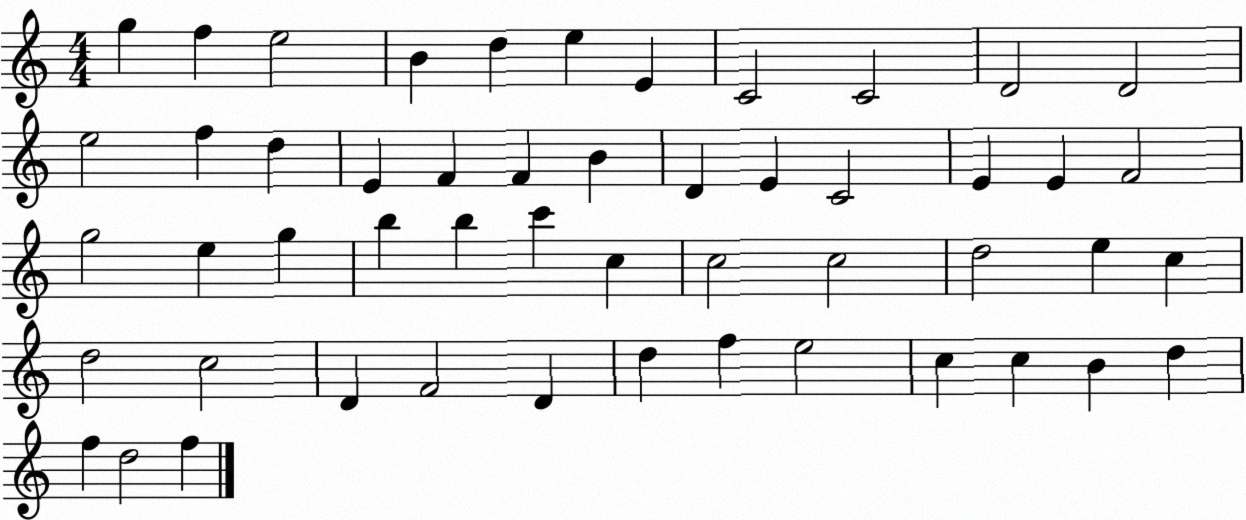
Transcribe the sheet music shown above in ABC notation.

X:1
T:
M:4/4
L:1/8
K:C
g2 f2 e4 | B2 d2 e2 E2 | C4 C4 | D4 D4 |
e4 f2 d2 | E2 F2 F2 B2 | D2 E2 C4 | E2 E2 F4 |
g4 e2 g2 | b2 b2 c'2 c2 | c4 c4 | d4 e2 c2 |
d4 c4 | D2 F4 D2 | d2 f2 e4 | c2 c2 B2 d2 |
f2 d4 f2 |]